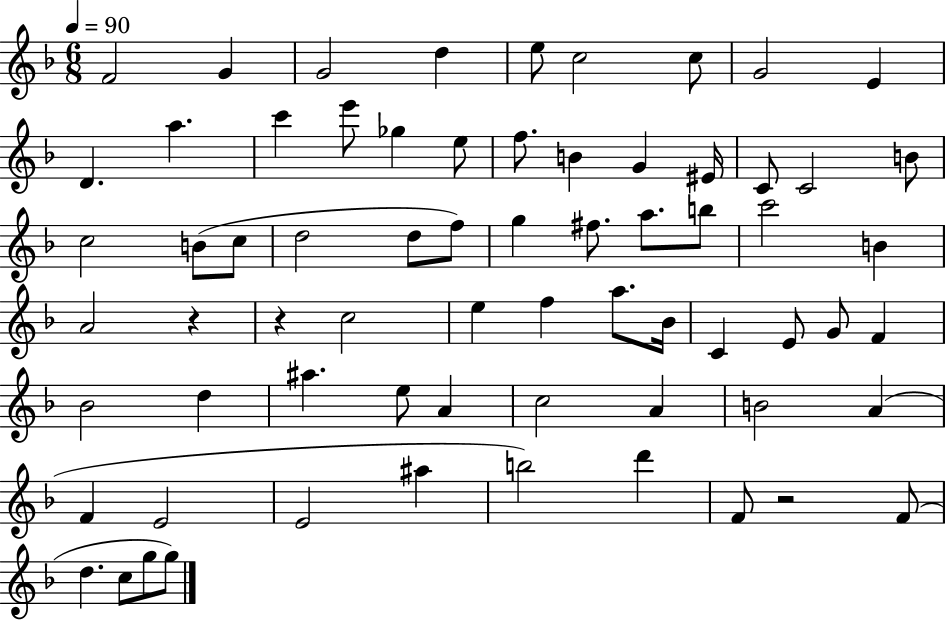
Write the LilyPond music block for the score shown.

{
  \clef treble
  \numericTimeSignature
  \time 6/8
  \key f \major
  \tempo 4 = 90
  f'2 g'4 | g'2 d''4 | e''8 c''2 c''8 | g'2 e'4 | \break d'4. a''4. | c'''4 e'''8 ges''4 e''8 | f''8. b'4 g'4 eis'16 | c'8 c'2 b'8 | \break c''2 b'8( c''8 | d''2 d''8 f''8) | g''4 fis''8. a''8. b''8 | c'''2 b'4 | \break a'2 r4 | r4 c''2 | e''4 f''4 a''8. bes'16 | c'4 e'8 g'8 f'4 | \break bes'2 d''4 | ais''4. e''8 a'4 | c''2 a'4 | b'2 a'4( | \break f'4 e'2 | e'2 ais''4 | b''2) d'''4 | f'8 r2 f'8( | \break d''4. c''8 g''8 g''8) | \bar "|."
}